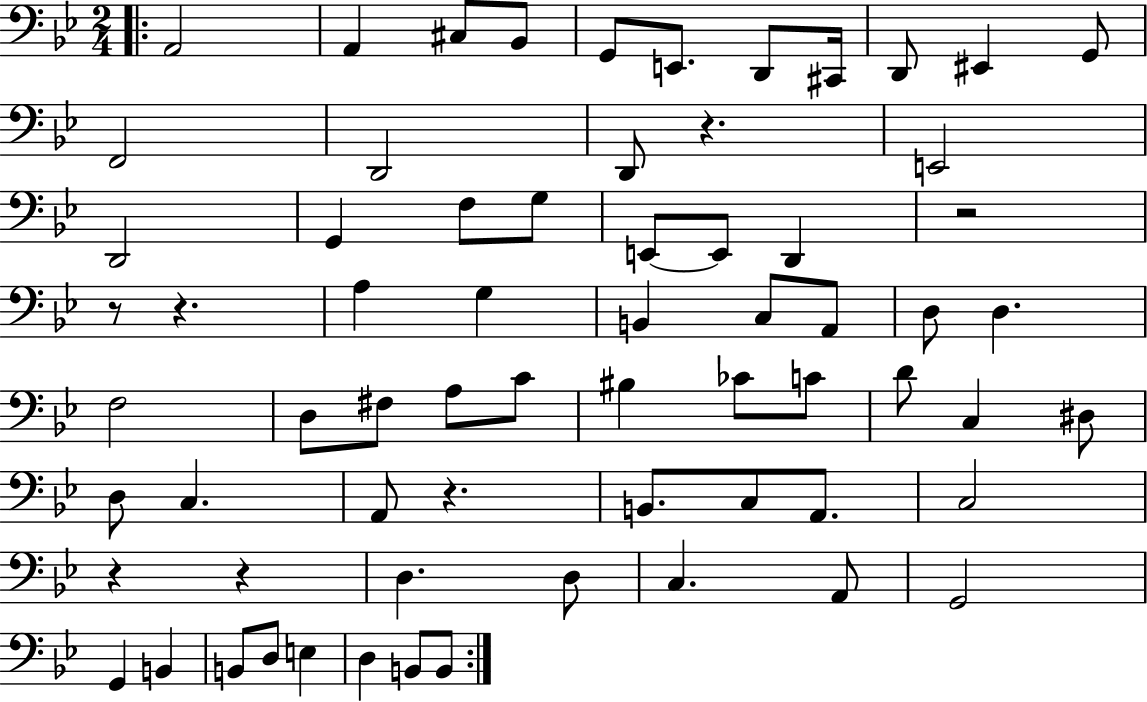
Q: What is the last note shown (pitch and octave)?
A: B2